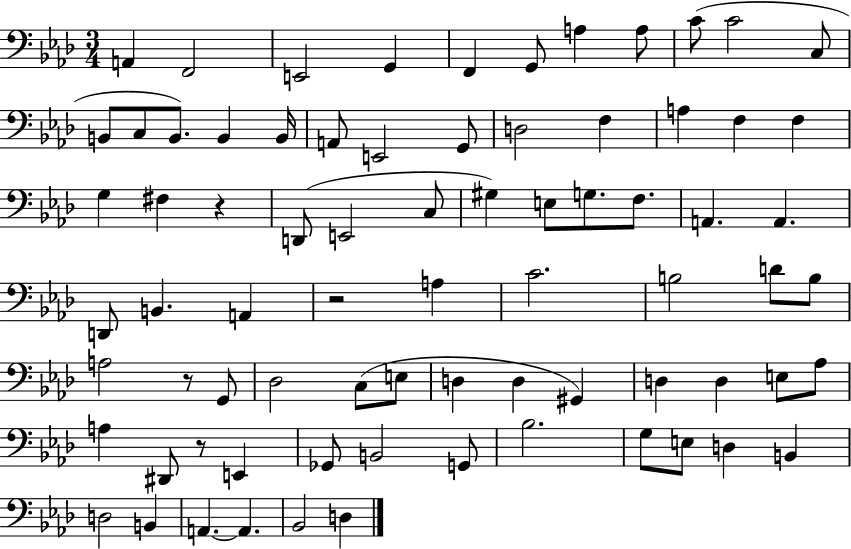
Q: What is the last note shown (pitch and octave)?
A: D3